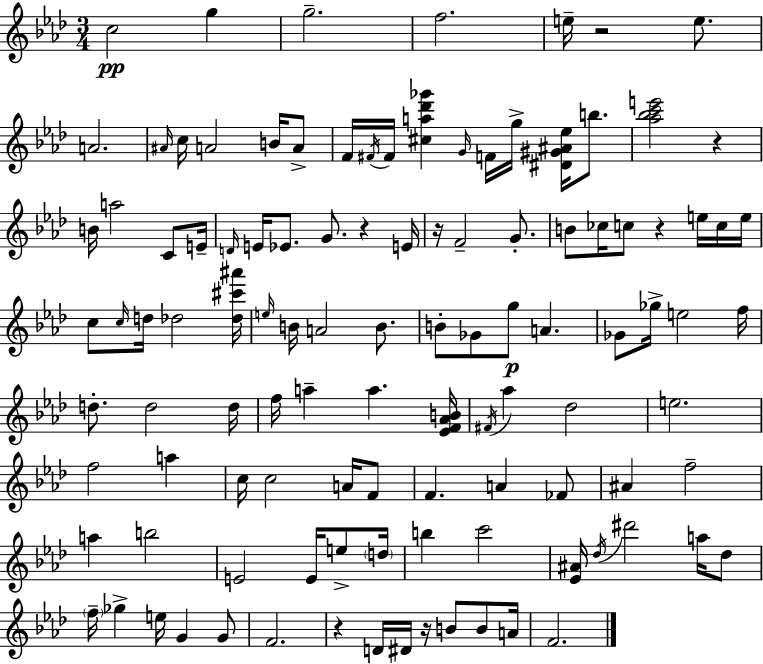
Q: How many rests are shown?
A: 7